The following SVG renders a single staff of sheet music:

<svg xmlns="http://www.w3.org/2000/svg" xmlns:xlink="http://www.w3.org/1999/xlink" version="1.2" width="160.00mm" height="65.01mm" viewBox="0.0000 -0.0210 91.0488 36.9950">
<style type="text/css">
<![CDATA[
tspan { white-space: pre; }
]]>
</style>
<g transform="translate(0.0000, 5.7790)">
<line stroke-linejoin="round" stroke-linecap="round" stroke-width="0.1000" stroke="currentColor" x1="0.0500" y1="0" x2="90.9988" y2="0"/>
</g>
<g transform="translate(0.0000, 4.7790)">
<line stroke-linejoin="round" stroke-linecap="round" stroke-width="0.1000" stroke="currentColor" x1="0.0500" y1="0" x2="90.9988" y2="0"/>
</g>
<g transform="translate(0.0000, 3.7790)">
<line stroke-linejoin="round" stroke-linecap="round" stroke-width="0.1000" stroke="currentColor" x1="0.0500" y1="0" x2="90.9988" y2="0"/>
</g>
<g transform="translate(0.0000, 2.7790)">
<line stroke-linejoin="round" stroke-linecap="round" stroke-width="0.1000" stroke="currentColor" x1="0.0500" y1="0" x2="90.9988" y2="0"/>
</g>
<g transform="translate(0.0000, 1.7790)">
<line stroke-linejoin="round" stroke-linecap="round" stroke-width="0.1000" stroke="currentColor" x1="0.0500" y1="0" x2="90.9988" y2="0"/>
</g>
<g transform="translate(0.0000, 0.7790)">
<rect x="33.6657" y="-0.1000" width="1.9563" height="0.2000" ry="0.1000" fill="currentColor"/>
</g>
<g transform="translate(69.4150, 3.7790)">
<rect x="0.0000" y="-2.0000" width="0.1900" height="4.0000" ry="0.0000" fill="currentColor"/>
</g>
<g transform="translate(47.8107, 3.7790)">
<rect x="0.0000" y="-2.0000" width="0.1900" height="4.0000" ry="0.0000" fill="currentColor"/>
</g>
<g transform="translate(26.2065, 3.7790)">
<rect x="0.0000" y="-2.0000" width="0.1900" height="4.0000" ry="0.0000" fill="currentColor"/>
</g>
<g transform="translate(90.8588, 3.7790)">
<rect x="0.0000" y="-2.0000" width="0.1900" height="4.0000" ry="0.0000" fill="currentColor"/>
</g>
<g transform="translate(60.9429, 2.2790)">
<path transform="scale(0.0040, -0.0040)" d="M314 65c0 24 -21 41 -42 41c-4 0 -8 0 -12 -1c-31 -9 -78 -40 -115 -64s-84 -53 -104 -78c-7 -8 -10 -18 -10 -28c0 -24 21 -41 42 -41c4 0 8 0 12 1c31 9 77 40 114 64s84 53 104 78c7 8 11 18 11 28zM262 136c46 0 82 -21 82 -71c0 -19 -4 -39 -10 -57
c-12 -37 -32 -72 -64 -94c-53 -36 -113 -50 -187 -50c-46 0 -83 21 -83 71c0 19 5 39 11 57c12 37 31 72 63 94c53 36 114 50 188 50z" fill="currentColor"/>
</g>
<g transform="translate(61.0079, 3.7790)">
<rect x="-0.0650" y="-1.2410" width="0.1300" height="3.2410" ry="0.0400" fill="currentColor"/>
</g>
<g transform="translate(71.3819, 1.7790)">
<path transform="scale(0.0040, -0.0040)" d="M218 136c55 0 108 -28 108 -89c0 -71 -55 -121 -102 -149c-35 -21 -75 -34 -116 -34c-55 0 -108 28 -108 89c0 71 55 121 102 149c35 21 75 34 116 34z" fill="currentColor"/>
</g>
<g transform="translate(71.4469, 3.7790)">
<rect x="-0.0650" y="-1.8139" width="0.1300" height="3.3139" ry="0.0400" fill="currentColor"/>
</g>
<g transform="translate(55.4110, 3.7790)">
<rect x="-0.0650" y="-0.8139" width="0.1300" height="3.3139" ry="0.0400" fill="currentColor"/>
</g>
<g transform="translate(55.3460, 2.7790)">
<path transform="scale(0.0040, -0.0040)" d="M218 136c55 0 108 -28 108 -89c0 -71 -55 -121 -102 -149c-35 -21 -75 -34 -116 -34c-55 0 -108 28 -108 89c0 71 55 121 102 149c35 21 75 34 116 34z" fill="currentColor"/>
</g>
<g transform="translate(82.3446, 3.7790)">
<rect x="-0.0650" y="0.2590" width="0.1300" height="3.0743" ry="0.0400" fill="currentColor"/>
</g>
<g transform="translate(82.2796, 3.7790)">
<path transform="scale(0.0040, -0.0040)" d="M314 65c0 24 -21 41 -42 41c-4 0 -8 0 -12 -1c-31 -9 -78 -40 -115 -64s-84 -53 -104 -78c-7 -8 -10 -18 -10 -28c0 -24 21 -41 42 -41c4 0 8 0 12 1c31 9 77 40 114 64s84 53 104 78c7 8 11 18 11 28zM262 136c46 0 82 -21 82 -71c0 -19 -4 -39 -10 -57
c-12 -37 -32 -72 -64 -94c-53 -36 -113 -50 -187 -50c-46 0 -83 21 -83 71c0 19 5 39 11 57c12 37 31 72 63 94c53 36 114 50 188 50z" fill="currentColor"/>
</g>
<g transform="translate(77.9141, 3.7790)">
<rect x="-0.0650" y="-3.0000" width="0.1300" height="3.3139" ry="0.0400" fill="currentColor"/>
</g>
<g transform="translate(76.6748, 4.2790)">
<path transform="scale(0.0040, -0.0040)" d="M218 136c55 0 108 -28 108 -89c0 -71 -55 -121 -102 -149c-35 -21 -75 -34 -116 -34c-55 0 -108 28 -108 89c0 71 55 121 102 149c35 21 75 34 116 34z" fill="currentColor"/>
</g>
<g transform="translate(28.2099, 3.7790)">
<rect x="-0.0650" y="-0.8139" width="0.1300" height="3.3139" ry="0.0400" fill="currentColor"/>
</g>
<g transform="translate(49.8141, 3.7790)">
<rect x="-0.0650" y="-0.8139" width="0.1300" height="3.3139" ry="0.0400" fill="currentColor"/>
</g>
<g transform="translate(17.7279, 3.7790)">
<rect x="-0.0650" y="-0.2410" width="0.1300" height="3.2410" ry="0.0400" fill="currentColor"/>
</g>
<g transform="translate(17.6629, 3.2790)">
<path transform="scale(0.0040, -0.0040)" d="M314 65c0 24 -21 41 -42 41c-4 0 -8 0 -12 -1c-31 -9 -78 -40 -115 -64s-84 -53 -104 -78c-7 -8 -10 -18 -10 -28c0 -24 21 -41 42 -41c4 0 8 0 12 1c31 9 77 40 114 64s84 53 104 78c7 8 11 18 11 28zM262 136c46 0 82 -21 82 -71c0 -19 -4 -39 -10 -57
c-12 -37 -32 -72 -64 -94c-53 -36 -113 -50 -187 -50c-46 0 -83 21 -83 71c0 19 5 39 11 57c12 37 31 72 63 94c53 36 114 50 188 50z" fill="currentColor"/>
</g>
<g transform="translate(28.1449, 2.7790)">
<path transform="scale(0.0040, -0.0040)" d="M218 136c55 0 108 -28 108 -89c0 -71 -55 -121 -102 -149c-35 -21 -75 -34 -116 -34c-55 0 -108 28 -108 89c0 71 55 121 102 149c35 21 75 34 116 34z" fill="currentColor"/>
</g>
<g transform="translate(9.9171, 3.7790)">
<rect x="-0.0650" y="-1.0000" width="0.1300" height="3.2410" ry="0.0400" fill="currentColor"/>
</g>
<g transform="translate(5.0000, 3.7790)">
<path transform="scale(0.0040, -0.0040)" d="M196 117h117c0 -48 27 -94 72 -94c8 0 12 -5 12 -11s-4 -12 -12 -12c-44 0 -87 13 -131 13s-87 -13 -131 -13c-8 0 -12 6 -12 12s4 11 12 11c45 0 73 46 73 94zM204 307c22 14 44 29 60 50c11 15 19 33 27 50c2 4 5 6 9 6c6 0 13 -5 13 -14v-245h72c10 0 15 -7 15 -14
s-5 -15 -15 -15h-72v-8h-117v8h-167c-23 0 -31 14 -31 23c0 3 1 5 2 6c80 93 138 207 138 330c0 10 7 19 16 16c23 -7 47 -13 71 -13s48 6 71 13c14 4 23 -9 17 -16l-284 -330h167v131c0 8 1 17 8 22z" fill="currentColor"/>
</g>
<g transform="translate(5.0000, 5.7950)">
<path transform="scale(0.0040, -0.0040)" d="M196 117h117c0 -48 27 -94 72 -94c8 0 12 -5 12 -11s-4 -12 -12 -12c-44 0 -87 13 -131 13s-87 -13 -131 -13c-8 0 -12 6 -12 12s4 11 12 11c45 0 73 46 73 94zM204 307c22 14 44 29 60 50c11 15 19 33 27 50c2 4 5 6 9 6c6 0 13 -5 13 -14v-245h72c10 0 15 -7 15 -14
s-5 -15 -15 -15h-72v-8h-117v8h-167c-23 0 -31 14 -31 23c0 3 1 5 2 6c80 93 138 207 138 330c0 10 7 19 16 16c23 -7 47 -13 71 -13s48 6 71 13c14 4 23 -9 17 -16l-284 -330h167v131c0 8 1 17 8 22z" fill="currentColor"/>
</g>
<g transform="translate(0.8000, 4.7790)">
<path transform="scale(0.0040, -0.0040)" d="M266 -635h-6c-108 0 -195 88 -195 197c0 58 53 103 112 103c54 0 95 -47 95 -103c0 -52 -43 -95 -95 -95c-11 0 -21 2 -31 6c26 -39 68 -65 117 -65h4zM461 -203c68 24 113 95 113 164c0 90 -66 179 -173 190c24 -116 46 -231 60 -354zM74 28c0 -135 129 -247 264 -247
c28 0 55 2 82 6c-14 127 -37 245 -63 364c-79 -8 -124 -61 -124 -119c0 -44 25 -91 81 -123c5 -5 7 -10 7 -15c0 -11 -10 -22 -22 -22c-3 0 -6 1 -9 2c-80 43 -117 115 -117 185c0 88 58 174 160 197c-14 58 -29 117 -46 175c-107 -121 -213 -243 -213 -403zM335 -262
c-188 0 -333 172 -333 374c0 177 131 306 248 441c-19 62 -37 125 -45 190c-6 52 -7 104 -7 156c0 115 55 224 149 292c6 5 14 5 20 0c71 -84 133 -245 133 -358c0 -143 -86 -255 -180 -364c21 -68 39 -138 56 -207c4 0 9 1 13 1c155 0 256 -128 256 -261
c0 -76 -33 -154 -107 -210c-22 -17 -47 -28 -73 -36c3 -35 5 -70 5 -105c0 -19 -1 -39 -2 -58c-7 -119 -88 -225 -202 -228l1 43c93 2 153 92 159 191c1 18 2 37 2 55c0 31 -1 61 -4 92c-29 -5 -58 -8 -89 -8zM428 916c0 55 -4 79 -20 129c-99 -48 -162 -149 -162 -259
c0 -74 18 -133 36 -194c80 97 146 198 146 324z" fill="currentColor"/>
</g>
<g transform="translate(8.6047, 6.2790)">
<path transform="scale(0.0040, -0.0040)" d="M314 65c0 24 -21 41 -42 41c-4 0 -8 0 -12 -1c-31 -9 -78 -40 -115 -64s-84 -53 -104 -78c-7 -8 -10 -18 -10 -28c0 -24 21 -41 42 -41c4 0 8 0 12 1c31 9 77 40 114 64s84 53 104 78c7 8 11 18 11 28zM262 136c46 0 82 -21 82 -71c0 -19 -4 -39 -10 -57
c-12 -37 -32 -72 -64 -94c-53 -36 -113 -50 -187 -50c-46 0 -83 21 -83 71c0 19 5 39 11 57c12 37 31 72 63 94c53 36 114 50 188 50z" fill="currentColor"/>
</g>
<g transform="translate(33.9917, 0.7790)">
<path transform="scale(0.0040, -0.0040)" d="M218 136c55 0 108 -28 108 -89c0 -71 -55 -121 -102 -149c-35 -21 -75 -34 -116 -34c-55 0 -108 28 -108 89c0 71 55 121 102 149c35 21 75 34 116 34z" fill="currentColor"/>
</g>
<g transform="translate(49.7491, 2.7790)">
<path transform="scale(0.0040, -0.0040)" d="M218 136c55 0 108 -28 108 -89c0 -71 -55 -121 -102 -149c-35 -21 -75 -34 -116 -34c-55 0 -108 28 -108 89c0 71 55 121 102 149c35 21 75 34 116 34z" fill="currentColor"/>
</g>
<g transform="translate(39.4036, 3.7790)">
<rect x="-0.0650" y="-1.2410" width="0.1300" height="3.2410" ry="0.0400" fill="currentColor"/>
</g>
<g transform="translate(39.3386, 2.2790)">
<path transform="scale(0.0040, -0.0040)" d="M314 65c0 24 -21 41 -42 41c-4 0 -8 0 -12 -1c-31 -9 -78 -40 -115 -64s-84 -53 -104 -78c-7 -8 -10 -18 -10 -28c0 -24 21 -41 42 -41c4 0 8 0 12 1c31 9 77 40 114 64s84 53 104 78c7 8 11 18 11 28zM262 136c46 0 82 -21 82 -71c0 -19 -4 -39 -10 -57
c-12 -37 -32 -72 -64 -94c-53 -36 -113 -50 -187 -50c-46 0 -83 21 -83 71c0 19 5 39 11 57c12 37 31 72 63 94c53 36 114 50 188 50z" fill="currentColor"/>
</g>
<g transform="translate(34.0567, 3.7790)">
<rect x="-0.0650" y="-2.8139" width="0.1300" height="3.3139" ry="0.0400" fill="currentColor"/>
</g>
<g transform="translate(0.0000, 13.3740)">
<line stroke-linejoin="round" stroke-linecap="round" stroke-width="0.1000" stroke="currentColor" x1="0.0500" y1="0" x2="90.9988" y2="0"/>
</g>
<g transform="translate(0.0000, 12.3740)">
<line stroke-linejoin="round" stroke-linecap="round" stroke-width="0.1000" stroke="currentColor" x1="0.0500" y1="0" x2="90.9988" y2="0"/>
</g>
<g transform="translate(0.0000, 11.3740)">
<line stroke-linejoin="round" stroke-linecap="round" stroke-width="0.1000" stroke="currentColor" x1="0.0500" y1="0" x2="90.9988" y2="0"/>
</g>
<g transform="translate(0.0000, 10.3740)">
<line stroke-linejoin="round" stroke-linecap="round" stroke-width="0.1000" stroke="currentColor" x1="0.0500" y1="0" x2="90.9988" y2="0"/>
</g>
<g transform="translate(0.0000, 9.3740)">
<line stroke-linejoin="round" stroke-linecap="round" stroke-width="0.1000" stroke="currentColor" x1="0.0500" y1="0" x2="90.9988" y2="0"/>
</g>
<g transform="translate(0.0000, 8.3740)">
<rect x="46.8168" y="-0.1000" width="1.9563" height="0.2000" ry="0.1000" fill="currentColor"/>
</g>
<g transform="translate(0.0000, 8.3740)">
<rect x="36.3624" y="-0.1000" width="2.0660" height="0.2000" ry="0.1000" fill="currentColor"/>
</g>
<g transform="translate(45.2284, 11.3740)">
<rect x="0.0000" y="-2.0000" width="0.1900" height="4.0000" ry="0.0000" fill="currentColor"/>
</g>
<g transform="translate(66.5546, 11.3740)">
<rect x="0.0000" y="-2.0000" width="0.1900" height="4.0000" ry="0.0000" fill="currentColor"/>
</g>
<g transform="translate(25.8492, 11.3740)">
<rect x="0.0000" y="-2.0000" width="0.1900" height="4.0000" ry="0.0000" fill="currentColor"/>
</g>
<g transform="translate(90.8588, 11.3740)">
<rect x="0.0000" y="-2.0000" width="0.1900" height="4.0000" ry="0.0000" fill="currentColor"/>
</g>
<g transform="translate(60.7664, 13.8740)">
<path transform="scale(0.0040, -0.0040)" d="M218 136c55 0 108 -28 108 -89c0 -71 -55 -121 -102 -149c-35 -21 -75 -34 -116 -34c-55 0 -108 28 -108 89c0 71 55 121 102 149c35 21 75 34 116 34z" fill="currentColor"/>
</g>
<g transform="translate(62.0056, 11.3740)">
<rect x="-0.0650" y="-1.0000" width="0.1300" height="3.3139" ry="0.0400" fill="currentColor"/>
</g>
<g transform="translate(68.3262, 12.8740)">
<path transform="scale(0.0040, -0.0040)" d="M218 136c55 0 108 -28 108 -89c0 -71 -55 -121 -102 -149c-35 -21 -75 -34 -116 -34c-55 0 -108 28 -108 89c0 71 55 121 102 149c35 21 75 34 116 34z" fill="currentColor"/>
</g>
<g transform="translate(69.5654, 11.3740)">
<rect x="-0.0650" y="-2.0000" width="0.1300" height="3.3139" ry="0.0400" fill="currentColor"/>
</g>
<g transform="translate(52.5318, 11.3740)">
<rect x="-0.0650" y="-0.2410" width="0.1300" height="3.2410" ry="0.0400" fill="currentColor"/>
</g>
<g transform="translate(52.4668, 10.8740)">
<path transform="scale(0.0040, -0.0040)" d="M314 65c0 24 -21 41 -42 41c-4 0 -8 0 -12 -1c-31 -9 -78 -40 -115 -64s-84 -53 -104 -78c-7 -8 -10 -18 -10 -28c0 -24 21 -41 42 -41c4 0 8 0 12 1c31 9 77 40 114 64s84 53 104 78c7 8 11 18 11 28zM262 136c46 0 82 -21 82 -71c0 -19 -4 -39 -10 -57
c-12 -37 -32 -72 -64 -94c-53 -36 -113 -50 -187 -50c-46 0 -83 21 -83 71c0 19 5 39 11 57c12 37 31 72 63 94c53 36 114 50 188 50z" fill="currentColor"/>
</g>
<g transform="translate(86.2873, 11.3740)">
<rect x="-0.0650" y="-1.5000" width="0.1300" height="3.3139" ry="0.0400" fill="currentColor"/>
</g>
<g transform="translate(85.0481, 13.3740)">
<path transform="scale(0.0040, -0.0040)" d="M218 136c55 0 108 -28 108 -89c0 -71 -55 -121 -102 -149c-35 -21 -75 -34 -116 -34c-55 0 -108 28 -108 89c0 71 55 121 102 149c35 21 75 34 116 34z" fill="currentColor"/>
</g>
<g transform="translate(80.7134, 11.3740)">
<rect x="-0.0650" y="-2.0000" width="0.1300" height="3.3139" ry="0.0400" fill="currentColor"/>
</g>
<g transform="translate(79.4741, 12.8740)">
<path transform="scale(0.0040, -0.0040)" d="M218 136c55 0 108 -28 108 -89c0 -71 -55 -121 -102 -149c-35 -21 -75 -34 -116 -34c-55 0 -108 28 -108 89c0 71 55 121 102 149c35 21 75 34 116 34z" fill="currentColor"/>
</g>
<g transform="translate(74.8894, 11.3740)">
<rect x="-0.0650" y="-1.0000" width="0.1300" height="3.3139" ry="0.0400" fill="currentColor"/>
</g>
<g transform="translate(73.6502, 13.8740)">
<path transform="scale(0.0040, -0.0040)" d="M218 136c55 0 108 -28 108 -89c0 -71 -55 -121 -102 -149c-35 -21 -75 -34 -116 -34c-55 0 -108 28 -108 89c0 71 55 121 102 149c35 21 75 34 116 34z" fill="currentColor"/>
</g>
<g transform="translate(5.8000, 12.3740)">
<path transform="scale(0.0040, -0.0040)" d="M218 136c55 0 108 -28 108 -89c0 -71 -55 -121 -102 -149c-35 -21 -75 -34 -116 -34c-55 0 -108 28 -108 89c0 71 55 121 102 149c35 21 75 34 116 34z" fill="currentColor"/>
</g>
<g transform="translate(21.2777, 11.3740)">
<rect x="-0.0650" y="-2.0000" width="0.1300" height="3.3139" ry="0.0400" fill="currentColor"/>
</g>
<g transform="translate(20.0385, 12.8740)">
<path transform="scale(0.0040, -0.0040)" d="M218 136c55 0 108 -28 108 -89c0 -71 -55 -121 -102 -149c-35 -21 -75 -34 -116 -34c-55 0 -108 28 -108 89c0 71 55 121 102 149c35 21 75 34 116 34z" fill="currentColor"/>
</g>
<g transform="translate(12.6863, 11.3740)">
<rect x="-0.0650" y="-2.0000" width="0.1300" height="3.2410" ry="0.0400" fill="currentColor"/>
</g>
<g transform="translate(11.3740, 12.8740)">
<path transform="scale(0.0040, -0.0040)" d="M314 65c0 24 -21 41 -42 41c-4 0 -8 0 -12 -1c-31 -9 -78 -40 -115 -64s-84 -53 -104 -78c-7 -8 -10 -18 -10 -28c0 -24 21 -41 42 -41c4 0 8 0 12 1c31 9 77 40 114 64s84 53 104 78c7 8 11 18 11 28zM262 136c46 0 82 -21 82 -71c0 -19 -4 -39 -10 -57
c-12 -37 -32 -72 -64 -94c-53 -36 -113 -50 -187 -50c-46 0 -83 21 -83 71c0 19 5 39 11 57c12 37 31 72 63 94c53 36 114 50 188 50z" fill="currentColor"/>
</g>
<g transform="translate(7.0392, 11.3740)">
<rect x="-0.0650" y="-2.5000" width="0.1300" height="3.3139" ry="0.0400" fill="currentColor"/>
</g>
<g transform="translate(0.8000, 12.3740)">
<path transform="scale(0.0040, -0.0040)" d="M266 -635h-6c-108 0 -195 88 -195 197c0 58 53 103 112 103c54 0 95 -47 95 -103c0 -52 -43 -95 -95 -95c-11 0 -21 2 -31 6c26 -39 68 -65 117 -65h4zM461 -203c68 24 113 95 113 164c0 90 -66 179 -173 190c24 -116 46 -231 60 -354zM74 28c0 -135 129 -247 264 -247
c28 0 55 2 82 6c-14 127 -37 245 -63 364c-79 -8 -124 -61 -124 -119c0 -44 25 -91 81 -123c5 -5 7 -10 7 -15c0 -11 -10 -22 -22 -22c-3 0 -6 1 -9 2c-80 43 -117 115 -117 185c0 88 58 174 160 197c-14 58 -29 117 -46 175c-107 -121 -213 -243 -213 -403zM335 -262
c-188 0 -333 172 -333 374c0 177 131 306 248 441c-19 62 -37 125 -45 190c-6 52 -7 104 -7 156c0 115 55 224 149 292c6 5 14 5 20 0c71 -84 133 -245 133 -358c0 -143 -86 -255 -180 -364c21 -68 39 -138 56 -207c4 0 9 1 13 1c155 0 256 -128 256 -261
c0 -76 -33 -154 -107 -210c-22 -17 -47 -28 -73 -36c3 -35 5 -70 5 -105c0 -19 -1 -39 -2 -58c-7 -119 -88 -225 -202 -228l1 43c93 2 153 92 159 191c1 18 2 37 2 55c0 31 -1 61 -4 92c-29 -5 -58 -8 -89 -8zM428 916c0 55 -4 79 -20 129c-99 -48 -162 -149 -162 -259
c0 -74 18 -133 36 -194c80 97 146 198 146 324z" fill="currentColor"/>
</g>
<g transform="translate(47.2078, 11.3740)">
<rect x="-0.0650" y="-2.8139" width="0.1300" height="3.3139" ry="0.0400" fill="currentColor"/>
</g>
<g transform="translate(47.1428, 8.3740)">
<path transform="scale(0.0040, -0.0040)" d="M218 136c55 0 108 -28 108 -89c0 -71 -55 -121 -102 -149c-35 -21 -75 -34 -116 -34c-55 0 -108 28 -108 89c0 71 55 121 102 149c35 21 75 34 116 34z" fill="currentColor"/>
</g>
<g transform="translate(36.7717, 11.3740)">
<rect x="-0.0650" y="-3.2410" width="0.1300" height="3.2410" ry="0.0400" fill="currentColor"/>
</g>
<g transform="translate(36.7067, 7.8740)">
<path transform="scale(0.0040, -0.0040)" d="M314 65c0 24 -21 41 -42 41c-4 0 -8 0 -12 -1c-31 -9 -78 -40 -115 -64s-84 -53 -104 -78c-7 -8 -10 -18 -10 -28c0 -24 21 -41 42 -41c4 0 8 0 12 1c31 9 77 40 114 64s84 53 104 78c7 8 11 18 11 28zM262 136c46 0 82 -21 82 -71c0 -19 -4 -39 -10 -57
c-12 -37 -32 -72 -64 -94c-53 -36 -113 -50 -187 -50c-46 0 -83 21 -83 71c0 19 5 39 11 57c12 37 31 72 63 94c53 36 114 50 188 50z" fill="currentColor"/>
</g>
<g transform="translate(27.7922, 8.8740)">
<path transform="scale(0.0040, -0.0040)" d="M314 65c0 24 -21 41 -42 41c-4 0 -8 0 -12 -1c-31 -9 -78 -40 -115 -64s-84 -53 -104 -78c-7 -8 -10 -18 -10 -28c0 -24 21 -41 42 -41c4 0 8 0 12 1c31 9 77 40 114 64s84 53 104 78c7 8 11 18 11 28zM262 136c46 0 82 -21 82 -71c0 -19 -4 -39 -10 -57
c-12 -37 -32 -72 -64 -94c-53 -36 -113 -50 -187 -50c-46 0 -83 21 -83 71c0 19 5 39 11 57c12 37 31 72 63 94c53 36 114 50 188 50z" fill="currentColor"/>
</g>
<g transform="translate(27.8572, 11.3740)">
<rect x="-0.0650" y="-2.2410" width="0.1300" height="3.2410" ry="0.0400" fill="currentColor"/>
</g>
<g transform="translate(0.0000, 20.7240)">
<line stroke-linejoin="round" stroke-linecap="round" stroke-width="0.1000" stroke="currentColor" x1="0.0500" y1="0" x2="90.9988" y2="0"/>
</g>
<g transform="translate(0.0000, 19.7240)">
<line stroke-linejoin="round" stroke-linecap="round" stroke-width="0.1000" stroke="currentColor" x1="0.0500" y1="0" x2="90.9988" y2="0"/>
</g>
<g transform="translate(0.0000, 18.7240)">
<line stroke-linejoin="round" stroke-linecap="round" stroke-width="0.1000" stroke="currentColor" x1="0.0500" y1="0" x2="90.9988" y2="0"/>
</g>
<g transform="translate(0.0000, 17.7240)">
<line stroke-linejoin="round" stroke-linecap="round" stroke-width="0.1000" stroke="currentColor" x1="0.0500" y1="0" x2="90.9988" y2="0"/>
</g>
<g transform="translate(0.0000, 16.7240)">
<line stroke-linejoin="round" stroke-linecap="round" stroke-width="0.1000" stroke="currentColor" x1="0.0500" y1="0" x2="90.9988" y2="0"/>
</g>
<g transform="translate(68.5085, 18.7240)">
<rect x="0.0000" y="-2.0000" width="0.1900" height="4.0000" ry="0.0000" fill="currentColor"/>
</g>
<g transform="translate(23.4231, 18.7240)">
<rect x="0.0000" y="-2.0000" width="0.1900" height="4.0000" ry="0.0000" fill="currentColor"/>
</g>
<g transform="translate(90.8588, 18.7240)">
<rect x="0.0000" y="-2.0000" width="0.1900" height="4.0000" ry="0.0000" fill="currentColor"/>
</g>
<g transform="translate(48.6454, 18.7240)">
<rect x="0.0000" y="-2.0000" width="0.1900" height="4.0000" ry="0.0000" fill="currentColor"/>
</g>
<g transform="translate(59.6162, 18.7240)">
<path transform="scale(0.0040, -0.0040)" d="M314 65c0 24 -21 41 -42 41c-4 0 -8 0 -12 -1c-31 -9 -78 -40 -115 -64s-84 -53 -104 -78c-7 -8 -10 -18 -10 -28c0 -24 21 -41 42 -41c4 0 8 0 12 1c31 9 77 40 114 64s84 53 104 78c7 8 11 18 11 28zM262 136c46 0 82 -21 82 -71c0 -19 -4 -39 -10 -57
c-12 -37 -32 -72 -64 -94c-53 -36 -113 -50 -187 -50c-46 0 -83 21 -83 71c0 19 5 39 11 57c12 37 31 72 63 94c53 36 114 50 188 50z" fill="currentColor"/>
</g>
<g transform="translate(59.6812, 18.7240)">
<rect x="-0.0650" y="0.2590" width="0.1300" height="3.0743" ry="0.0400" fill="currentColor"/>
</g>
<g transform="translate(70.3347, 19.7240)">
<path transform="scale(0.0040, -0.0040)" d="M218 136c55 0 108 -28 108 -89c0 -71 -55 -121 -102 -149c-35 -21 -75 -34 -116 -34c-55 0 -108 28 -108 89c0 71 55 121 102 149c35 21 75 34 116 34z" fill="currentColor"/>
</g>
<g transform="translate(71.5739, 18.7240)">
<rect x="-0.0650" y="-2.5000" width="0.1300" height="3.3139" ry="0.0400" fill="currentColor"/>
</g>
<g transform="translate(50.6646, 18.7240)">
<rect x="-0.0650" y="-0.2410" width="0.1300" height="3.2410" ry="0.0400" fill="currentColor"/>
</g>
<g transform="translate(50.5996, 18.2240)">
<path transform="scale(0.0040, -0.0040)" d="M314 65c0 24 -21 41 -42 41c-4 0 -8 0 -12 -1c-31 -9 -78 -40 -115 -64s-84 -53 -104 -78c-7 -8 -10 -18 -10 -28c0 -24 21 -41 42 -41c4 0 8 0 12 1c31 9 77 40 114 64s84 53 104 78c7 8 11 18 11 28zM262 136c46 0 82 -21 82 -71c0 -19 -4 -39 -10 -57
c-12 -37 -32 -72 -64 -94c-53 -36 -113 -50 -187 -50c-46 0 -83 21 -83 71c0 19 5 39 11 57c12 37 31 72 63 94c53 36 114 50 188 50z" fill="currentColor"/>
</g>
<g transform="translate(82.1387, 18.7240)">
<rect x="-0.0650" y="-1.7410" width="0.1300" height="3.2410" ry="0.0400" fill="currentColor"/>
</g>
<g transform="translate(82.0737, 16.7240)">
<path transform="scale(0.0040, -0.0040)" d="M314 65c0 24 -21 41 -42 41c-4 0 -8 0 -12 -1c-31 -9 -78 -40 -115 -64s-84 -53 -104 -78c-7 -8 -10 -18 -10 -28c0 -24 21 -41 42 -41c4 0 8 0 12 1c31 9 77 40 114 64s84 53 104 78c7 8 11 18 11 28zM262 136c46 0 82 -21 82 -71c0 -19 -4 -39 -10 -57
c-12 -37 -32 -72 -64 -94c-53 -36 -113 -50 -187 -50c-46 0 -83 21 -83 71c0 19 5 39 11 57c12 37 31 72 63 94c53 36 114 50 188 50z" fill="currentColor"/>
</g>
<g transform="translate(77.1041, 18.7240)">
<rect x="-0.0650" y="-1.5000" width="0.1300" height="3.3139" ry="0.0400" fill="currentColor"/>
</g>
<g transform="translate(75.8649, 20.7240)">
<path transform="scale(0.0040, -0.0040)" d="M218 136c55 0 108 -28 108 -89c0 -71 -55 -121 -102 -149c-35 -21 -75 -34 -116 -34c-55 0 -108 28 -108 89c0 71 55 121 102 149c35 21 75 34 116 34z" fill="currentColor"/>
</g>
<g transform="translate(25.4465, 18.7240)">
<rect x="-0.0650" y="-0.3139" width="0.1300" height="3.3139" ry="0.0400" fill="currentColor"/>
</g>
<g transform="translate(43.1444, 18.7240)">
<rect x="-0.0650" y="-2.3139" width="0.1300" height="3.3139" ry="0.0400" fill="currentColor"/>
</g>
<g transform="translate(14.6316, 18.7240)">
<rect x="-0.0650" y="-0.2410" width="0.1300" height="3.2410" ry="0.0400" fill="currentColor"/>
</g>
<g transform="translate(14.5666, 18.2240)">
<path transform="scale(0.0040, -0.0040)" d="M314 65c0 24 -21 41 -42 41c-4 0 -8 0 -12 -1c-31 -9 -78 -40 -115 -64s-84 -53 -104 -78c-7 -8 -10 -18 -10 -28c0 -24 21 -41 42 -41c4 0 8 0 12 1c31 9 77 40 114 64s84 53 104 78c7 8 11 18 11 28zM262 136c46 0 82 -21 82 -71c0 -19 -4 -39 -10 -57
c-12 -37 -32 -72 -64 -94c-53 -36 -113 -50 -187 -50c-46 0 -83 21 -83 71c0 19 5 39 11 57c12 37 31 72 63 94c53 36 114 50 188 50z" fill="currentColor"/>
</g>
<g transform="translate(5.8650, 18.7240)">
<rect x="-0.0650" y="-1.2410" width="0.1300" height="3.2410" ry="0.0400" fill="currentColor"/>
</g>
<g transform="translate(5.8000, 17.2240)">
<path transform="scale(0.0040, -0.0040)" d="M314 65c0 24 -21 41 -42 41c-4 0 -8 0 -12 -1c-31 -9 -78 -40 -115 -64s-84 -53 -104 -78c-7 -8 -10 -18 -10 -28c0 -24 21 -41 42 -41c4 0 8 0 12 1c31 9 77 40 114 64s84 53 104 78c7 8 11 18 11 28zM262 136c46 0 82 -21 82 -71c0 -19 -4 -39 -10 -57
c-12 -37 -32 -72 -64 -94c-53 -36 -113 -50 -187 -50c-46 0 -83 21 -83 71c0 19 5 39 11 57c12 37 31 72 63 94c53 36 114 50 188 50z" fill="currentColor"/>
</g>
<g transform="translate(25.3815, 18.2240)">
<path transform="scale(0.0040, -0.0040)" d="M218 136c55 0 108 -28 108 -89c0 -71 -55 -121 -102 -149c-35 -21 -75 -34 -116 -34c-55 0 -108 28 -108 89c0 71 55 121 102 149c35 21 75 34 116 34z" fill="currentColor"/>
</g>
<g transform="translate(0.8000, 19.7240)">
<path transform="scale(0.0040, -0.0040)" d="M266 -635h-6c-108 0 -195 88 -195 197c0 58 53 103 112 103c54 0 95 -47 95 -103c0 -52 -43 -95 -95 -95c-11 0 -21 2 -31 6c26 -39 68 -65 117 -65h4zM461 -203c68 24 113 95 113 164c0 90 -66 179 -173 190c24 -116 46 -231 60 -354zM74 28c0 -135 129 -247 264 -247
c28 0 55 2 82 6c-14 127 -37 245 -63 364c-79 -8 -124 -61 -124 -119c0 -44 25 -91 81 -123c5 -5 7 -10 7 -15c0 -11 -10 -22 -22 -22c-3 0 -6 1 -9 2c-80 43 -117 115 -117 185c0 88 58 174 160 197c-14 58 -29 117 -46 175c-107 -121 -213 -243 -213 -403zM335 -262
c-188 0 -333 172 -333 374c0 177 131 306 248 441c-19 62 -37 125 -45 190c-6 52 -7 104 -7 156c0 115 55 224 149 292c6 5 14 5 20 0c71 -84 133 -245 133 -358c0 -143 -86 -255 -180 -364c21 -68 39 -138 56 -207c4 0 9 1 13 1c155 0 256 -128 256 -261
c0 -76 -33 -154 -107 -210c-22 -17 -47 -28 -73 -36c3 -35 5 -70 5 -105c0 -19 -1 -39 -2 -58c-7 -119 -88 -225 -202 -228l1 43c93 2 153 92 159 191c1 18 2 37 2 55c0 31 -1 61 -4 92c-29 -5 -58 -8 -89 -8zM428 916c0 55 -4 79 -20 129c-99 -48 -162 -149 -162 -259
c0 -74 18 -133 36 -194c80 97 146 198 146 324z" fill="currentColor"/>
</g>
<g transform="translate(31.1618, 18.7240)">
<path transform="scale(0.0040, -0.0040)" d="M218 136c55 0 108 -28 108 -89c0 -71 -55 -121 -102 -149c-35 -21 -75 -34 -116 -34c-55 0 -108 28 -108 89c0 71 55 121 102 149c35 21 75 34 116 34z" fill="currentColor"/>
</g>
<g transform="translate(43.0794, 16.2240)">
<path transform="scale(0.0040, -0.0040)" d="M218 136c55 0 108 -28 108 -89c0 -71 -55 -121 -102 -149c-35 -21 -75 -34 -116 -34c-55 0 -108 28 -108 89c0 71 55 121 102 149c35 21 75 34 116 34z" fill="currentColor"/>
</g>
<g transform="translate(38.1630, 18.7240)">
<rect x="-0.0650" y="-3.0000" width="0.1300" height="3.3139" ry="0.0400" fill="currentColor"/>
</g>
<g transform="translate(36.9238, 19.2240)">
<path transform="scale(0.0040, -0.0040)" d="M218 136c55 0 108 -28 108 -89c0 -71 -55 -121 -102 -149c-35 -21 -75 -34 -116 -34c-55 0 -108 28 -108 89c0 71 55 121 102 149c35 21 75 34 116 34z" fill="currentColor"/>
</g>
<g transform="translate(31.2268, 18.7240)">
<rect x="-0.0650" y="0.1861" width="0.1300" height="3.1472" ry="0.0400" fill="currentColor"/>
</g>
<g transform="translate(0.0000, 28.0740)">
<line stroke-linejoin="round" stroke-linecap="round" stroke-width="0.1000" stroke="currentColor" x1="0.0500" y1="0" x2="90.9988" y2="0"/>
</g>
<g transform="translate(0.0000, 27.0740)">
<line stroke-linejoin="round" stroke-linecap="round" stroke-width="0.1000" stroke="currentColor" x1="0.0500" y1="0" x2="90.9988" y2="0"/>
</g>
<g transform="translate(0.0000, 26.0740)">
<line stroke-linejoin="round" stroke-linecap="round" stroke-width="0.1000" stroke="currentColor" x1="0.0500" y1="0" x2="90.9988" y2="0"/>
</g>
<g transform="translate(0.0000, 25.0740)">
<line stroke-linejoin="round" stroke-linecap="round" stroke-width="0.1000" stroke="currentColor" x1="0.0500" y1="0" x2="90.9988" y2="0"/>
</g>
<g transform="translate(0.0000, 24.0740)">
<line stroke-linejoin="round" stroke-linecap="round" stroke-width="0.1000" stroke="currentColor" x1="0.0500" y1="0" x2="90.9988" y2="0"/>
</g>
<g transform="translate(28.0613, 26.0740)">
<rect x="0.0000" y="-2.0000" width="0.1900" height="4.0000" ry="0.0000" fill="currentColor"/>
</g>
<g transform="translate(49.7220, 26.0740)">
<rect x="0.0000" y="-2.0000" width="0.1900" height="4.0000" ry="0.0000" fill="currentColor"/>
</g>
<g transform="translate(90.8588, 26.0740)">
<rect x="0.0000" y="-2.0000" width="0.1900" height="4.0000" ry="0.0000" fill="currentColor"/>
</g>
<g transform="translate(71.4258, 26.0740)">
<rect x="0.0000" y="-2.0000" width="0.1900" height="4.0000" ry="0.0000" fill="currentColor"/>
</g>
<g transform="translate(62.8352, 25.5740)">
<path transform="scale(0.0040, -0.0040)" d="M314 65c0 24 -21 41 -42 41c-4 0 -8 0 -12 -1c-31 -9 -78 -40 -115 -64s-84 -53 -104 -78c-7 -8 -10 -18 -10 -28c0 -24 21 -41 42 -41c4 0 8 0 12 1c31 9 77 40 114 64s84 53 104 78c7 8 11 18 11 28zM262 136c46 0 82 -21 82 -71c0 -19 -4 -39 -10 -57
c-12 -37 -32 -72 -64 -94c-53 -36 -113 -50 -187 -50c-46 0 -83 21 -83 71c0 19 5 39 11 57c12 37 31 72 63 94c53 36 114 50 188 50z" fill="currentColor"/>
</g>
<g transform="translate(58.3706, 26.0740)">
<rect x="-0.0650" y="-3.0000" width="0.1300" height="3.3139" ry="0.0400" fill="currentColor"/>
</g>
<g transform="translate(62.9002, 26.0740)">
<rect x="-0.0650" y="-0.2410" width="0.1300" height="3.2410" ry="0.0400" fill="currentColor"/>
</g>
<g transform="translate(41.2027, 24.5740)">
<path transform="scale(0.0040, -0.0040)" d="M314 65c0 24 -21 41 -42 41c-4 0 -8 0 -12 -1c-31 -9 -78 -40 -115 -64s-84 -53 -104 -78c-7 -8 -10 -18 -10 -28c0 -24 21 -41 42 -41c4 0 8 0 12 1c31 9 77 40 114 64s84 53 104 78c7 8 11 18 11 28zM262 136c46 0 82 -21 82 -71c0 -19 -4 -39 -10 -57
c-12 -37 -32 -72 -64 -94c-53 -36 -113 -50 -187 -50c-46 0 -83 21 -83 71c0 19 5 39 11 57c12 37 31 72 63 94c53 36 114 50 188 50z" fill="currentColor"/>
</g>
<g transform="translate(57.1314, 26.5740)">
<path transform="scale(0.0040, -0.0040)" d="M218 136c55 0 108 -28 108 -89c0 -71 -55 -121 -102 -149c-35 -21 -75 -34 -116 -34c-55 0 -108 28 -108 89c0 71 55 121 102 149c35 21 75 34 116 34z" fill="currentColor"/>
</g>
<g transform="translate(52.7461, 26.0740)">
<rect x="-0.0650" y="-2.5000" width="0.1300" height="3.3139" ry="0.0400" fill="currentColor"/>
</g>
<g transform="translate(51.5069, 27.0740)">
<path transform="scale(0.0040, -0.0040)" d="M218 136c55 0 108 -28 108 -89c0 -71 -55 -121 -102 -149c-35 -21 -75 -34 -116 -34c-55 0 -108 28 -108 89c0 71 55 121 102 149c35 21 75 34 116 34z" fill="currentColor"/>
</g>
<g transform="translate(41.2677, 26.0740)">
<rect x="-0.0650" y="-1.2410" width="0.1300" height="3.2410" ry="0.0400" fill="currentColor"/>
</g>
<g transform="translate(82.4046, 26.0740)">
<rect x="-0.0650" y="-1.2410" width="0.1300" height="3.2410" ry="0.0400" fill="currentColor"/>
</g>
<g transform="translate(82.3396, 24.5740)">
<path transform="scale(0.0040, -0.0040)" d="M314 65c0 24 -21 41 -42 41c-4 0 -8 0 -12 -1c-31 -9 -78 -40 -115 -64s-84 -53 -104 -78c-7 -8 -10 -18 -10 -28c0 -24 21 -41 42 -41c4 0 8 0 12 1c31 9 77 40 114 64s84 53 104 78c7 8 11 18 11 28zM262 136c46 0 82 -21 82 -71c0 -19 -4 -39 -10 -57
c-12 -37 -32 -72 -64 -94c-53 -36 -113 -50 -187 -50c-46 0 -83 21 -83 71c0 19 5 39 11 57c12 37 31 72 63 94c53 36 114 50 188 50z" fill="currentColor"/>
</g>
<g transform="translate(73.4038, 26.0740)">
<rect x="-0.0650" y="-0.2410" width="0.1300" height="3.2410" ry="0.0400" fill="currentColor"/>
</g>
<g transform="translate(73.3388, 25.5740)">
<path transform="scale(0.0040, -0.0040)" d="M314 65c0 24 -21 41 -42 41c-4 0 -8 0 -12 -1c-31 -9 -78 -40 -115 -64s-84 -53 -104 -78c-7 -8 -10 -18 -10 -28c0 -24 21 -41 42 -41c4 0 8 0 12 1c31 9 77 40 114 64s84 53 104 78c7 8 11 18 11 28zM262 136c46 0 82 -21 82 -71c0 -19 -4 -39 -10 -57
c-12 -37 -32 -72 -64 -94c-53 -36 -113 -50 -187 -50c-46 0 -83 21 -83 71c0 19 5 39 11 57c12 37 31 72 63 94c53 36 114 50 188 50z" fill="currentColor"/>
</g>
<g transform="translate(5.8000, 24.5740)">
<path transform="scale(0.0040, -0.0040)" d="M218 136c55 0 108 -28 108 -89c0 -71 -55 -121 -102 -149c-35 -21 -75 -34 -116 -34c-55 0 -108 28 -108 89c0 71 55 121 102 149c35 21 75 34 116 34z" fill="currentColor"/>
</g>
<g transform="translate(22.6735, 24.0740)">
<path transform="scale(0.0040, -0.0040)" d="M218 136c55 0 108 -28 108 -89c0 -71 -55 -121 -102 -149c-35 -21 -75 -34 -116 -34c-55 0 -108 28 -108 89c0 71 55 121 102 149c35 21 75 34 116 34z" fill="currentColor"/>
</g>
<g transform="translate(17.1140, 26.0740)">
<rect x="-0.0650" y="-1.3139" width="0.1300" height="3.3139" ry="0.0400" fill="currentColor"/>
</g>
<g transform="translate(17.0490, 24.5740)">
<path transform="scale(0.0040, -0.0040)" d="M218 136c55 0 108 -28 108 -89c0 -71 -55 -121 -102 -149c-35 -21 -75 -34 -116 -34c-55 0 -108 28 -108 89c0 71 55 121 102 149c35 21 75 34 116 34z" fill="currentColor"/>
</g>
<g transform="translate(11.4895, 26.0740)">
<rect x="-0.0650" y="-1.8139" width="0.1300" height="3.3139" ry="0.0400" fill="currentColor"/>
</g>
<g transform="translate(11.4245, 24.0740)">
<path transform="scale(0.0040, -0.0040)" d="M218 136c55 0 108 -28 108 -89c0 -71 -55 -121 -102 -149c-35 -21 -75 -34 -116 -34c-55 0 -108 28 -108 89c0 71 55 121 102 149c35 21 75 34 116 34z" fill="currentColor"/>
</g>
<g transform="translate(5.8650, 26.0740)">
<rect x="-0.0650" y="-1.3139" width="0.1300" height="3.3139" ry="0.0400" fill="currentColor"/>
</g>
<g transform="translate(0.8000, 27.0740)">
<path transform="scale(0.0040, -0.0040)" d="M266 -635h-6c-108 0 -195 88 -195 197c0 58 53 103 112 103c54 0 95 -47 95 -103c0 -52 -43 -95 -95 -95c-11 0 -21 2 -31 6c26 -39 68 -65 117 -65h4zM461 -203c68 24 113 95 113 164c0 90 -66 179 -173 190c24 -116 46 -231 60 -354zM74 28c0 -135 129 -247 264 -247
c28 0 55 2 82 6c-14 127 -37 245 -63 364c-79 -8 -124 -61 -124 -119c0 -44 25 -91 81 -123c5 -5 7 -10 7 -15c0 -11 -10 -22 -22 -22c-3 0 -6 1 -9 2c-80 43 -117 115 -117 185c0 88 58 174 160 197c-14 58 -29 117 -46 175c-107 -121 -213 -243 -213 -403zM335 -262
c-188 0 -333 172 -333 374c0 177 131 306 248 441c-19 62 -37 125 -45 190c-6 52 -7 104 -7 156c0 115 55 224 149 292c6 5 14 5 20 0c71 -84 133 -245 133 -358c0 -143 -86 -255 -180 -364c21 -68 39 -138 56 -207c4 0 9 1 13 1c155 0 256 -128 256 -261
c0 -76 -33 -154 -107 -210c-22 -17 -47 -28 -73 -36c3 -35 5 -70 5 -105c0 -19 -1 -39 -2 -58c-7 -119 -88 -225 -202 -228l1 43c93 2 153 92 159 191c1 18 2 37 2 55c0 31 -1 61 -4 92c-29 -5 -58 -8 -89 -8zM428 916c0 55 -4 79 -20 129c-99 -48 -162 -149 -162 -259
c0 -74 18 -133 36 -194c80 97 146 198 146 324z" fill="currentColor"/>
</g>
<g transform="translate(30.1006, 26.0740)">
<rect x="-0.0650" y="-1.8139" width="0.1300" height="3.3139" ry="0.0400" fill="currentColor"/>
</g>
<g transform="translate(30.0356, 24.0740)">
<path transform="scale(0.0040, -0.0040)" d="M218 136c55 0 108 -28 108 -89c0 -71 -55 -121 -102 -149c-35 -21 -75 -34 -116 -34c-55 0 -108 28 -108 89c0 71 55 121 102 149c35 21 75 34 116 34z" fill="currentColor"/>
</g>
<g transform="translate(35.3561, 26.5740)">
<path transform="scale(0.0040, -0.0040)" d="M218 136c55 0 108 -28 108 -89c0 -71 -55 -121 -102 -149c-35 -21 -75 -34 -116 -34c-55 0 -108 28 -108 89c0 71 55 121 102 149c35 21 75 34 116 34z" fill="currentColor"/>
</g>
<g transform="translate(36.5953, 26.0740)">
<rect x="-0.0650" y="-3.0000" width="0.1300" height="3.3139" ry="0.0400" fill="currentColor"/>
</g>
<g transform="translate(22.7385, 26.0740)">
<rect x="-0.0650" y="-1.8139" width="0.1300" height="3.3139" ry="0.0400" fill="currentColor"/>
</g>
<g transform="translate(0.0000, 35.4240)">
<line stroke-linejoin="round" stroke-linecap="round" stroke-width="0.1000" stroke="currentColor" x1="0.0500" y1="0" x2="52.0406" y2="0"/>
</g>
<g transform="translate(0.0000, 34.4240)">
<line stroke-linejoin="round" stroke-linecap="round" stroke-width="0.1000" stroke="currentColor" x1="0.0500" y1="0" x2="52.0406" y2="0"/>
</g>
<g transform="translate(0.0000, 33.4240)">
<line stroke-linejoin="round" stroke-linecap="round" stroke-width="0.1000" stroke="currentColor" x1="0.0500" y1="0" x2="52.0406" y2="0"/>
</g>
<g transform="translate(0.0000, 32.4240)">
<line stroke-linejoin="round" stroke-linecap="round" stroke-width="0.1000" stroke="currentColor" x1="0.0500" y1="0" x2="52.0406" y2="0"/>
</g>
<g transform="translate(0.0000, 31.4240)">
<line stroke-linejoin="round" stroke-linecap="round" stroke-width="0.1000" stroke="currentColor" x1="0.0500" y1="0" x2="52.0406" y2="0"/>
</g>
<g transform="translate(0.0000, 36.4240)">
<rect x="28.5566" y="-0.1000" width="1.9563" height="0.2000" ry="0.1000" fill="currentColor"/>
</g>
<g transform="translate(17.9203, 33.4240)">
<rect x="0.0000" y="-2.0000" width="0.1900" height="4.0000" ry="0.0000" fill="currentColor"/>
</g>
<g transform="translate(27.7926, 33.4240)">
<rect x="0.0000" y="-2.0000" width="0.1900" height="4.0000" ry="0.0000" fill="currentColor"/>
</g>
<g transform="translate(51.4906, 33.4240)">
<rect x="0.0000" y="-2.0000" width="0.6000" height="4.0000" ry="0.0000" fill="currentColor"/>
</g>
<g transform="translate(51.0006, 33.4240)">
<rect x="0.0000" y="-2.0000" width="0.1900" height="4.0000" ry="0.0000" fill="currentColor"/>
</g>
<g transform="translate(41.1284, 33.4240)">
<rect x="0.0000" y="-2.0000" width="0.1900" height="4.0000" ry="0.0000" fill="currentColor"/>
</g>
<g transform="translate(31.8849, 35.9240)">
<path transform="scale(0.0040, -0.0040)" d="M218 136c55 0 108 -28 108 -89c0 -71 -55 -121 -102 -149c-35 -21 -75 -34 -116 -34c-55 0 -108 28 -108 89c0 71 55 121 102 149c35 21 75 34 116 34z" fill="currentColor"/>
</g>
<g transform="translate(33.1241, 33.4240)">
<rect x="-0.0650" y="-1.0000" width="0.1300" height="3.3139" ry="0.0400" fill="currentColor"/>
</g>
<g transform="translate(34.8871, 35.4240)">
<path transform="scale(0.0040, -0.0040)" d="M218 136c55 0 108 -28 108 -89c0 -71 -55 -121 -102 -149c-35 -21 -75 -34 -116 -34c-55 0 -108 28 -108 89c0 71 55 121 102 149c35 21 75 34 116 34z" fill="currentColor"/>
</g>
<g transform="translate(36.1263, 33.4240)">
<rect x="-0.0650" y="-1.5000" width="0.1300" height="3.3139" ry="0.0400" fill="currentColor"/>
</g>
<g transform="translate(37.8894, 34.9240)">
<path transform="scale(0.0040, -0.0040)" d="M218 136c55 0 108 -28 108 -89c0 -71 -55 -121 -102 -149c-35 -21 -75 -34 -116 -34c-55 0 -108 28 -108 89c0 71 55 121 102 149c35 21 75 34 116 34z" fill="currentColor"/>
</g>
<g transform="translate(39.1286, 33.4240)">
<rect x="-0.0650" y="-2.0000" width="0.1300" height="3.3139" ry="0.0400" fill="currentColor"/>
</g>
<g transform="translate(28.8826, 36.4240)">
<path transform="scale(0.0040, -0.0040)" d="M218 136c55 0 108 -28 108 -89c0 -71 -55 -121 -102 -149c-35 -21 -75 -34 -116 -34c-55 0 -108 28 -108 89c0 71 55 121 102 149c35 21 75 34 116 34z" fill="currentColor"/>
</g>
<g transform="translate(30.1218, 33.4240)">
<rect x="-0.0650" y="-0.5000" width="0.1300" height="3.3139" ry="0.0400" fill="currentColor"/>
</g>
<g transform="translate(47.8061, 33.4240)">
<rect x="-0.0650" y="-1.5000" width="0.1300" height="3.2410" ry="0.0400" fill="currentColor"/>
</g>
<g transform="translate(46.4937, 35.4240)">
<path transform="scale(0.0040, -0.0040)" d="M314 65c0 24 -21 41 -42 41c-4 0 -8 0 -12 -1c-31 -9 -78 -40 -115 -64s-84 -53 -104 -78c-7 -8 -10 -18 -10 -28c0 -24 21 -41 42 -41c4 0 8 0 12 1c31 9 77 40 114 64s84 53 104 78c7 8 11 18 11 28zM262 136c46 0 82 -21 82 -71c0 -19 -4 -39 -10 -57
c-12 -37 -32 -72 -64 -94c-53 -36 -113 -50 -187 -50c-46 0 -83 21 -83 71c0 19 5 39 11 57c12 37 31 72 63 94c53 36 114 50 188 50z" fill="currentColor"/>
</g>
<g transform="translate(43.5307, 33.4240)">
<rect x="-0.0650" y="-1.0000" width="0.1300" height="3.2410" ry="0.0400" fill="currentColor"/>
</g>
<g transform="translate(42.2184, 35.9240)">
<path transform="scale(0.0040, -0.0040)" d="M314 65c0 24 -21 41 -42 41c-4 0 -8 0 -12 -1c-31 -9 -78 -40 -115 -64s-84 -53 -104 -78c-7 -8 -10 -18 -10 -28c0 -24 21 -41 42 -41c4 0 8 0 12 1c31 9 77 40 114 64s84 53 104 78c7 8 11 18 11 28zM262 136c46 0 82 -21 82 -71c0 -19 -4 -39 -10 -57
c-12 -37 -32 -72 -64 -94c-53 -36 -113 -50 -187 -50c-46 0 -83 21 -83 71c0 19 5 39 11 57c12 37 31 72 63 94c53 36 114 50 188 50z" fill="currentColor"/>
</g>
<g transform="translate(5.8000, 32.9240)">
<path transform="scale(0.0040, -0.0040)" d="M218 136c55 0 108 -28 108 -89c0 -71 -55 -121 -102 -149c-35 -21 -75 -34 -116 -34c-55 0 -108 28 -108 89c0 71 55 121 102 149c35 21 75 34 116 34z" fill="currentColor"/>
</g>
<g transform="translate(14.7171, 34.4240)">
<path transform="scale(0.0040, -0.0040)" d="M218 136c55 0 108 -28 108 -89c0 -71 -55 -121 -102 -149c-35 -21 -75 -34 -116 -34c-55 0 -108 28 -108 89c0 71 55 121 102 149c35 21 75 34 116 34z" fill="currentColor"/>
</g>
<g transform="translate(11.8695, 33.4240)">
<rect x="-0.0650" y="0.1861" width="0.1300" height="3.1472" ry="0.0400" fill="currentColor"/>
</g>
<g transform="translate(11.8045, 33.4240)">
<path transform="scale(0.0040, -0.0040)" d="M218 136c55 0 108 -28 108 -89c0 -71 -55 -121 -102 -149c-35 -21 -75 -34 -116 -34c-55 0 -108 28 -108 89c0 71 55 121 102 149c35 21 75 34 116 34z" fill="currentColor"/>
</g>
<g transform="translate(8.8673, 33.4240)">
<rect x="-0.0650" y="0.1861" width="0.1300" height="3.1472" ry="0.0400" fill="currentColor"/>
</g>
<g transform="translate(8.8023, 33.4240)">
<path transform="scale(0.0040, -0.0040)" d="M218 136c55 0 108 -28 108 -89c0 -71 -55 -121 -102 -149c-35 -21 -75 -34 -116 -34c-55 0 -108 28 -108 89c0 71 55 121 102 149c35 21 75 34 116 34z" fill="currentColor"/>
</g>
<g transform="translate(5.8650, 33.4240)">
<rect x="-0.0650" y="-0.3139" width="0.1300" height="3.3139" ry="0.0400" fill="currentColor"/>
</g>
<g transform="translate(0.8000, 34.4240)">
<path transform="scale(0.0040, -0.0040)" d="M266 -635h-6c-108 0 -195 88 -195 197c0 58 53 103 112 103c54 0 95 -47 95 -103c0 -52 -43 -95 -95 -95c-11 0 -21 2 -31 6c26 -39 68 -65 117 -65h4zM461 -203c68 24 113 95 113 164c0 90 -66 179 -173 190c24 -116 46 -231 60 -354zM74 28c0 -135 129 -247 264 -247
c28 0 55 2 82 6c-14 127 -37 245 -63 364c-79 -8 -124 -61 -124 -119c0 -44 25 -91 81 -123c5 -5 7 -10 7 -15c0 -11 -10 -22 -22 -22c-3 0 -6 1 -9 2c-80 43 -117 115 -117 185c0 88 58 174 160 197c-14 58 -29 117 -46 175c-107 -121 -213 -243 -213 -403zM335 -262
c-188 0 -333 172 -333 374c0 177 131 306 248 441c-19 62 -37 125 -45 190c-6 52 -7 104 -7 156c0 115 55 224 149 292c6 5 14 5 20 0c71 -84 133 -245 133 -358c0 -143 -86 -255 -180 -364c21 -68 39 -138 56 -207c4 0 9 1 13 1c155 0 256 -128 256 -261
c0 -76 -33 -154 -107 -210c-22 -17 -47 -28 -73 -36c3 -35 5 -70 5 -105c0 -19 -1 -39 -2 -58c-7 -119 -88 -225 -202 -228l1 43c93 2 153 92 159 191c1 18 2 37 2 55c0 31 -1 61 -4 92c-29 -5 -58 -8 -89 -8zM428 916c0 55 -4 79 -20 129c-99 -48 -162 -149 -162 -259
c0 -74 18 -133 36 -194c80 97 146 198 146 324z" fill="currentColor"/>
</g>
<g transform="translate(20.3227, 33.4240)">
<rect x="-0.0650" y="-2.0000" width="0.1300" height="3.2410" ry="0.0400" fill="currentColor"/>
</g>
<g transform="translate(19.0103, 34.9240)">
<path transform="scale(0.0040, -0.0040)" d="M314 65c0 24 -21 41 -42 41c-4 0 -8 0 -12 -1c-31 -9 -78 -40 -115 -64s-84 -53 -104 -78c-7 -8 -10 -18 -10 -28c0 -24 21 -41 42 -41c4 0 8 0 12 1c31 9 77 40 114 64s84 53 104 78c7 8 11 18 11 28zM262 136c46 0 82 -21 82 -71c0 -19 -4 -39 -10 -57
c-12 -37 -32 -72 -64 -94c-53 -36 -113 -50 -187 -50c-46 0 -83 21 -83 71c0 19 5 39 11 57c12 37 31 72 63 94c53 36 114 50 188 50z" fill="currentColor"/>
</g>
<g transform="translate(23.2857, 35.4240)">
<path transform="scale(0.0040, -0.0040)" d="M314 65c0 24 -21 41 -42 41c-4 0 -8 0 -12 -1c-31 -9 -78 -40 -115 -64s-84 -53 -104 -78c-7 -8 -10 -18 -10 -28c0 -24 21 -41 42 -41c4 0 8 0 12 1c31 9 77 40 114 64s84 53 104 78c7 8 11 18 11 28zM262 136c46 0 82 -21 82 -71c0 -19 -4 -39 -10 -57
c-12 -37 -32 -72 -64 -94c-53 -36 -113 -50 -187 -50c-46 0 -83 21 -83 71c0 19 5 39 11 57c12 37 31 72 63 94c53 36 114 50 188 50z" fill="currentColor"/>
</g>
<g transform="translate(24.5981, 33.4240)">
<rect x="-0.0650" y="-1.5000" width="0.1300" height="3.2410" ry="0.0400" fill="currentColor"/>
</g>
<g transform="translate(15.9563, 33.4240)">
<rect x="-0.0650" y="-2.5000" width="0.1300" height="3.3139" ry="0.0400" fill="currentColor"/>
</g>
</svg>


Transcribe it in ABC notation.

X:1
T:
M:4/4
L:1/8
K:C
D4 c4 | d2 a2 e4 | d2 d2 e4 | f2 A2 B4 |
G2 F4 F2 | g4 b4 | a2 c4 D2 | F2 D2 F2 E2 |
e4 c4 | c2 B2 A2 g2 | c4 B4 | G2 E2 f4 |
e2 f2 e2 f2 | f2 A2 e4 | G2 A2 c4 | c4 e4 |
c2 B2 B2 G2 | F4 E4 | C2 D2 E2 F2 | D4 E4 |]